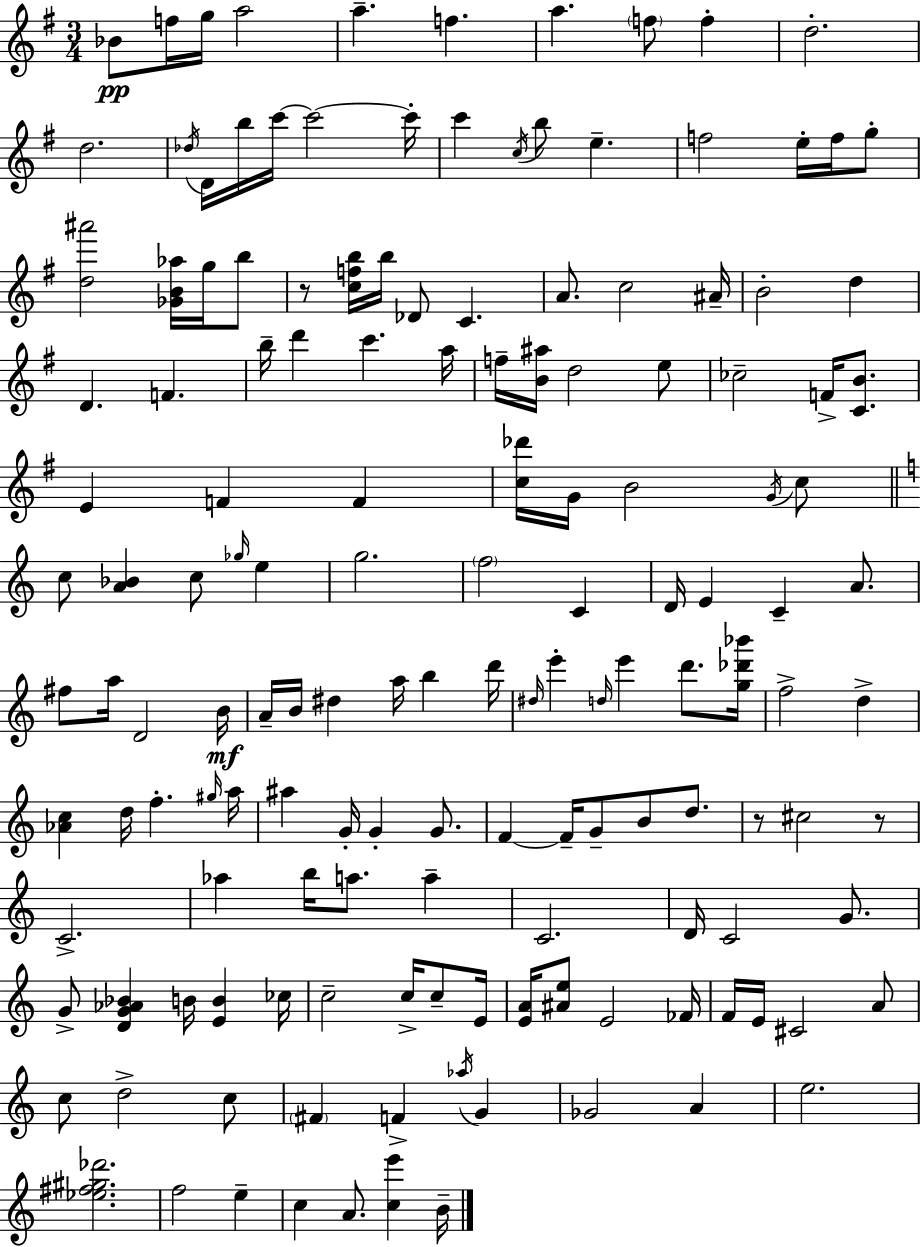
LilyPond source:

{
  \clef treble
  \numericTimeSignature
  \time 3/4
  \key e \minor
  bes'8\pp f''16 g''16 a''2 | a''4.-- f''4. | a''4. \parenthesize f''8 f''4-. | d''2.-. | \break d''2. | \acciaccatura { des''16 } d'16 b''16 c'''16~ c'''2~ c'''16-. | c'''4 \acciaccatura { c''16 } b''8 e''4.-- | f''2 e''16-. f''16 g''8-. | \break <d'' ais'''>2 <ges' b' aes''>16 g''16 b''8 | r8 <c'' f'' b''>16 b''16 des'8 c'4. | a'8. c''2 ais'16-- | b'2-. d''4 | \break d'4. f'4. | b''16-- d'''4 c'''4. a''16 | f''16-- <b' ais''>16 d''2 e''8 | ces''2-- f'16-> <c' b'>8. | \break e'4 f'4 f'4 | <c'' des'''>16 g'16 b'2 \acciaccatura { g'16 } c''8 | \bar "||" \break \key c \major c''8 <a' bes'>4 c''8 \grace { ges''16 } e''4 | g''2. | \parenthesize f''2 c'4 | d'16 e'4 c'4-- a'8. | \break fis''8 a''16 d'2 b'16\mf | a'16-- b'16 dis''4 a''16 b''4 d'''16 | \grace { dis''16 } e'''4-. \grace { d''16 } e'''4 d'''8. <g'' des''' bes'''>16 | f''2-> d''4-> | \break <aes' c''>4 d''16 f''4.-. \grace { gis''16 } a''16 | ais''4 g'16-. g'4-. g'8. | f'4~ f'16-- g'8-- b'8 d''8. | r8 cis''2 r8 | \break c'2.-> | aes''4 b''16 a''8. a''4-- | c'2. | d'16 c'2 g'8. | \break g'8-> <d' g' aes' bes'>4 b'16 <e' b'>4 ces''16 | c''2-- c''16-> c''8-- e'16 | <e' a'>16 <ais' e''>8 e'2 fes'16 | f'16 e'16 cis'2 a'8 | \break c''8 d''2-> c''8 | \parenthesize fis'4 f'4-> \acciaccatura { aes''16 } g'4 | ges'2 a'4 | e''2. | \break <ees'' fis'' gis'' des'''>2. | f''2 e''4-- | c''4 a'8. <c'' e'''>4 b'16-- | \bar "|."
}